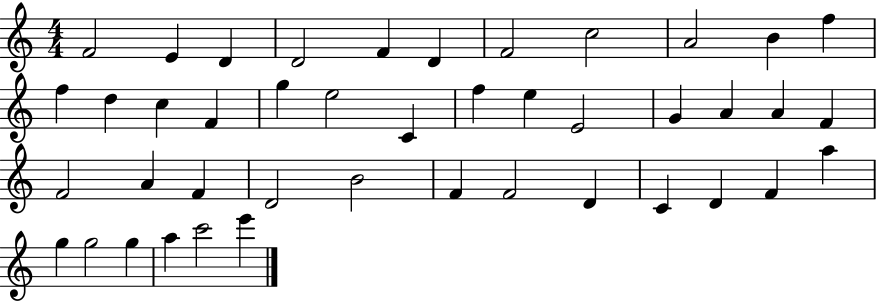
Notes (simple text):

F4/h E4/q D4/q D4/h F4/q D4/q F4/h C5/h A4/h B4/q F5/q F5/q D5/q C5/q F4/q G5/q E5/h C4/q F5/q E5/q E4/h G4/q A4/q A4/q F4/q F4/h A4/q F4/q D4/h B4/h F4/q F4/h D4/q C4/q D4/q F4/q A5/q G5/q G5/h G5/q A5/q C6/h E6/q